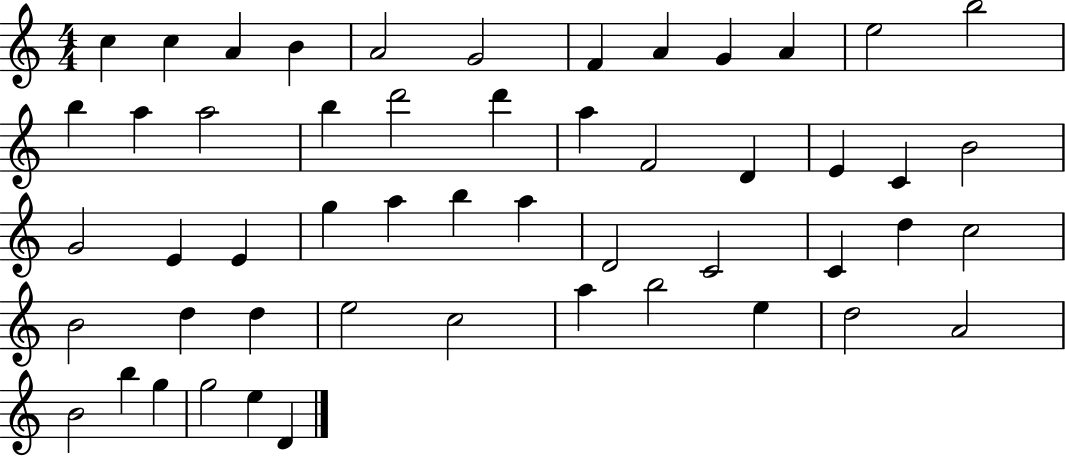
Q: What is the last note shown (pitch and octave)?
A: D4